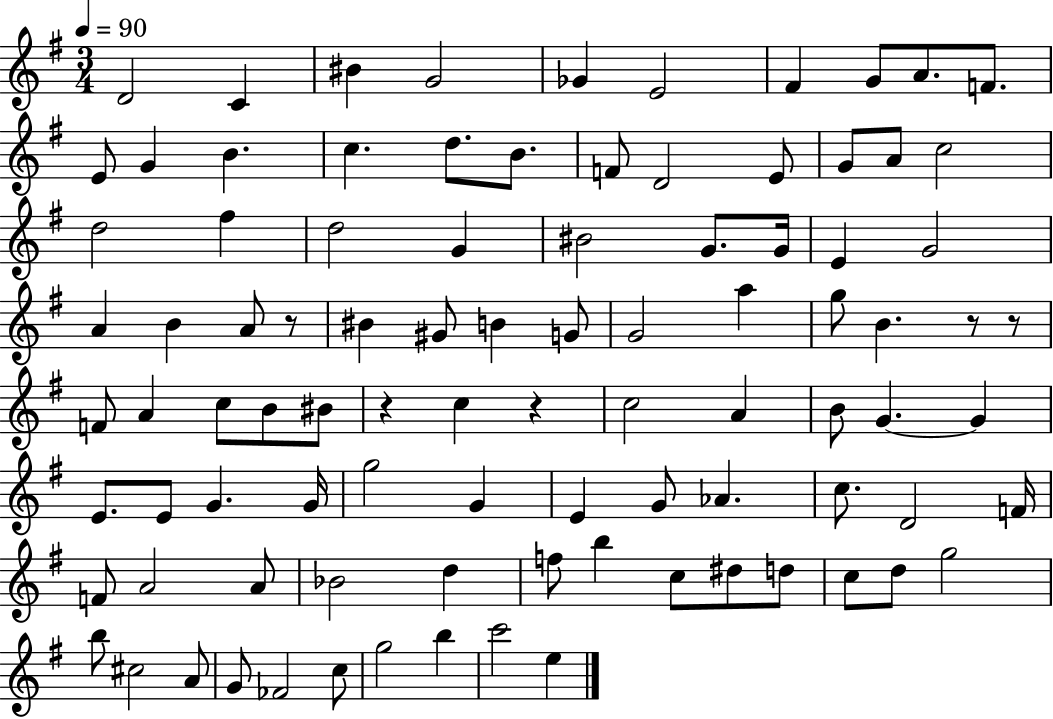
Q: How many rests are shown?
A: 5